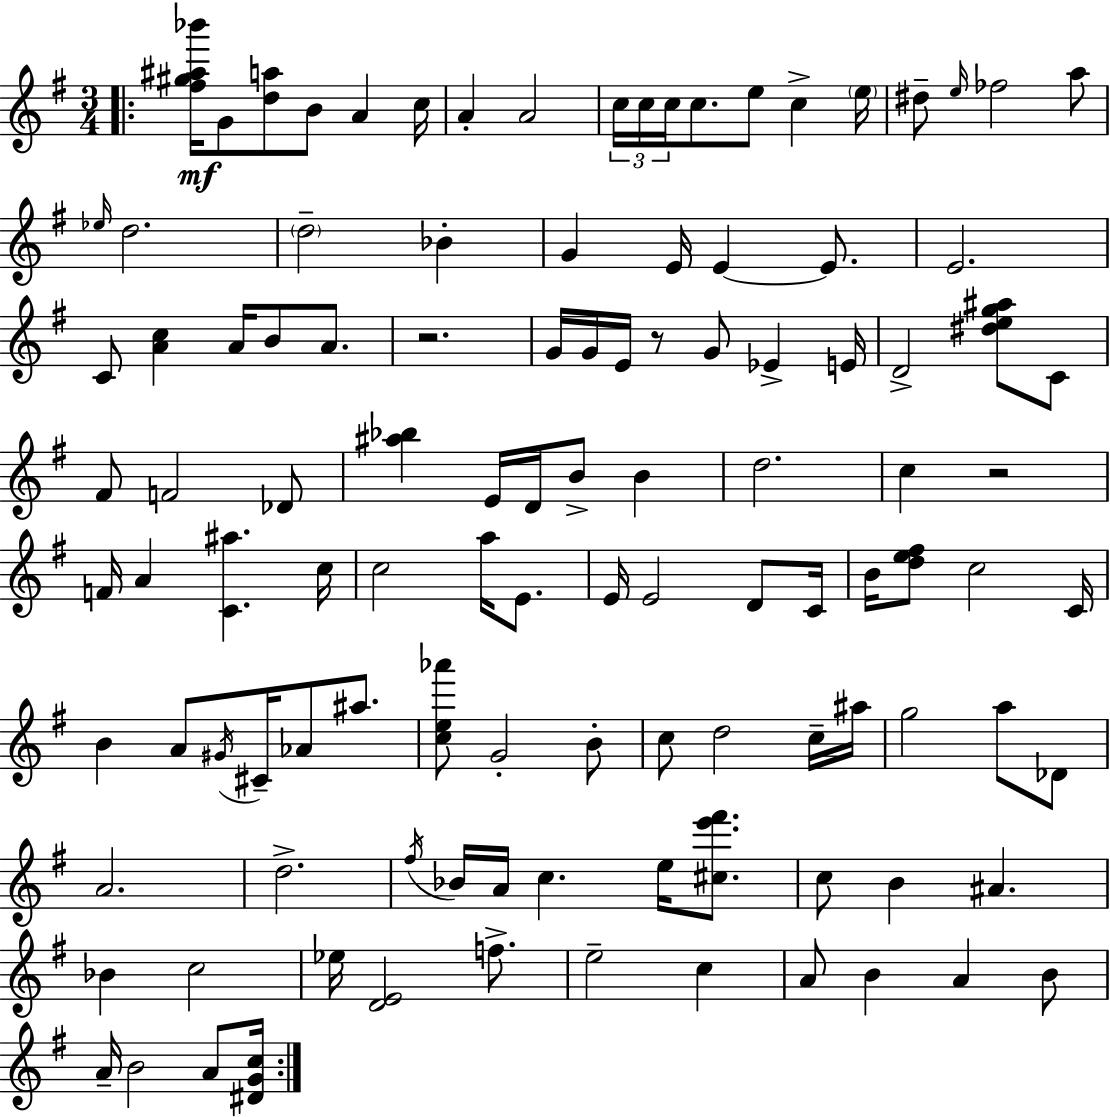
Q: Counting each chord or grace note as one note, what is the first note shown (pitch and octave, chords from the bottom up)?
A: [F#5,G#5,A#5,Bb6]